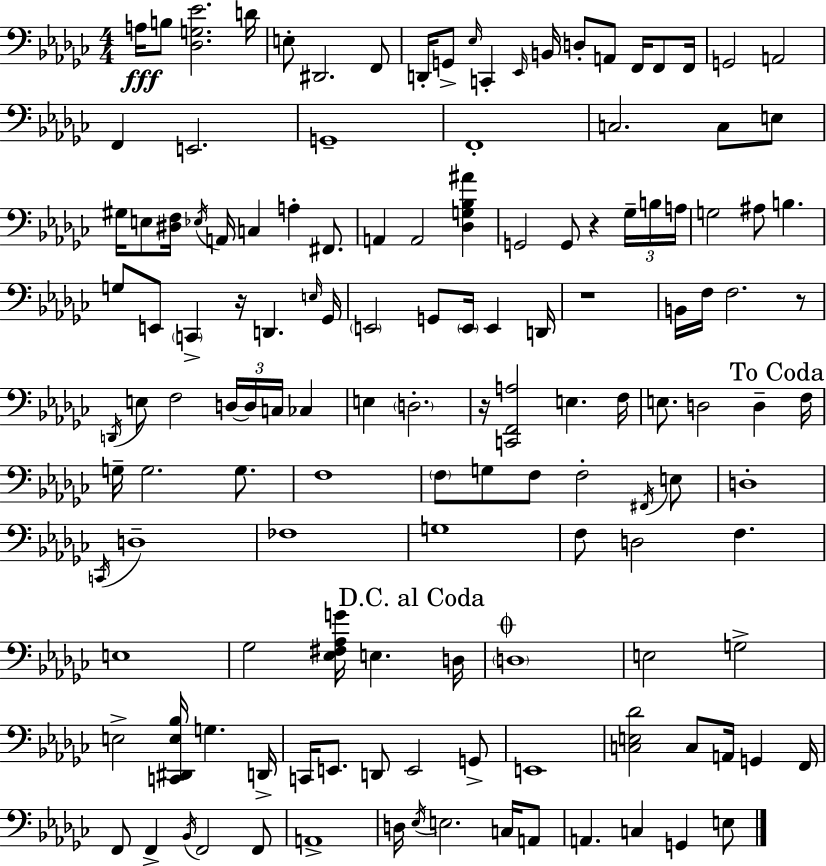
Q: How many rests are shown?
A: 5